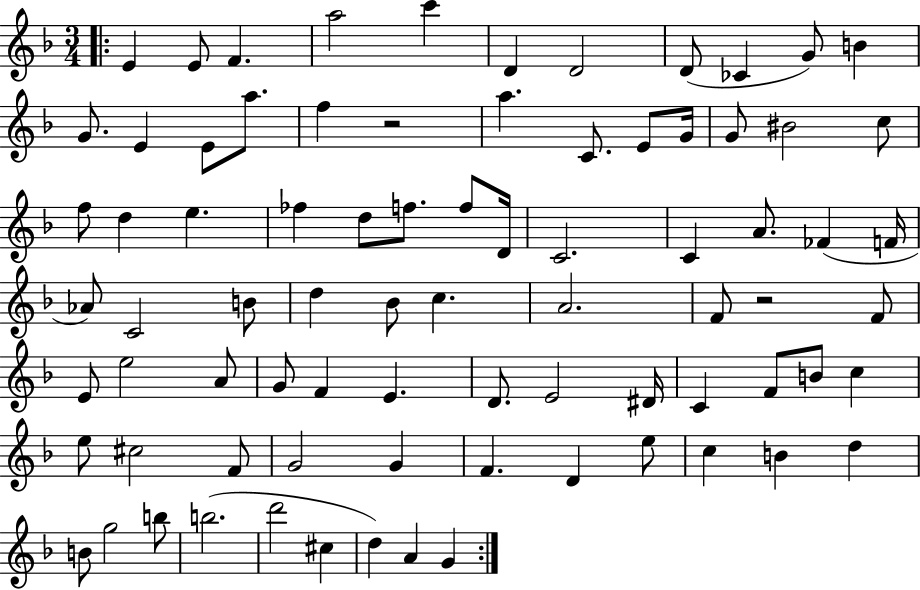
E4/q E4/e F4/q. A5/h C6/q D4/q D4/h D4/e Cb4/q G4/e B4/q G4/e. E4/q E4/e A5/e. F5/q R/h A5/q. C4/e. E4/e G4/s G4/e B#4/h C5/e F5/e D5/q E5/q. Fb5/q D5/e F5/e. F5/e D4/s C4/h. C4/q A4/e. Fb4/q F4/s Ab4/e C4/h B4/e D5/q Bb4/e C5/q. A4/h. F4/e R/h F4/e E4/e E5/h A4/e G4/e F4/q E4/q. D4/e. E4/h D#4/s C4/q F4/e B4/e C5/q E5/e C#5/h F4/e G4/h G4/q F4/q. D4/q E5/e C5/q B4/q D5/q B4/e G5/h B5/e B5/h. D6/h C#5/q D5/q A4/q G4/q